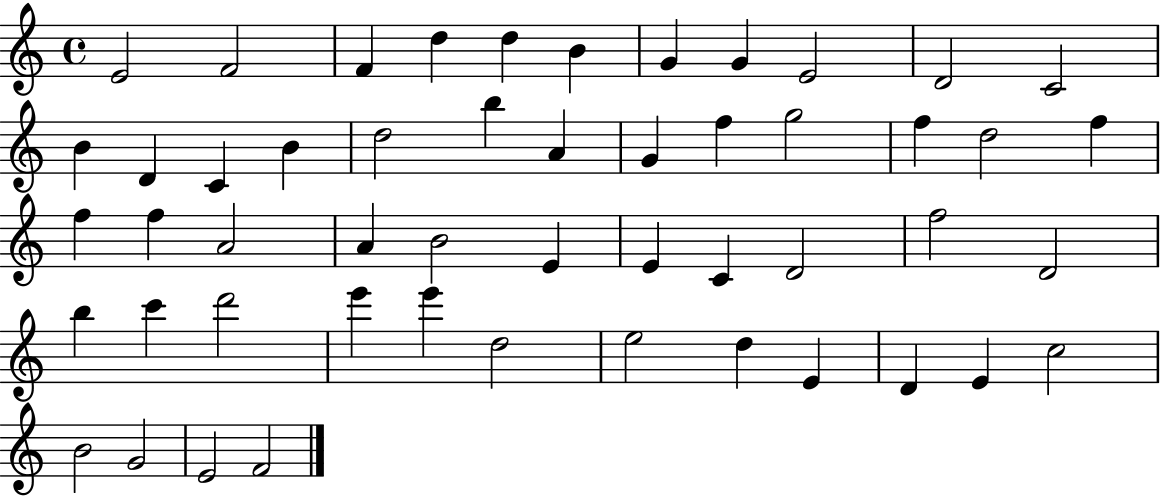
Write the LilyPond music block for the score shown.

{
  \clef treble
  \time 4/4
  \defaultTimeSignature
  \key c \major
  e'2 f'2 | f'4 d''4 d''4 b'4 | g'4 g'4 e'2 | d'2 c'2 | \break b'4 d'4 c'4 b'4 | d''2 b''4 a'4 | g'4 f''4 g''2 | f''4 d''2 f''4 | \break f''4 f''4 a'2 | a'4 b'2 e'4 | e'4 c'4 d'2 | f''2 d'2 | \break b''4 c'''4 d'''2 | e'''4 e'''4 d''2 | e''2 d''4 e'4 | d'4 e'4 c''2 | \break b'2 g'2 | e'2 f'2 | \bar "|."
}